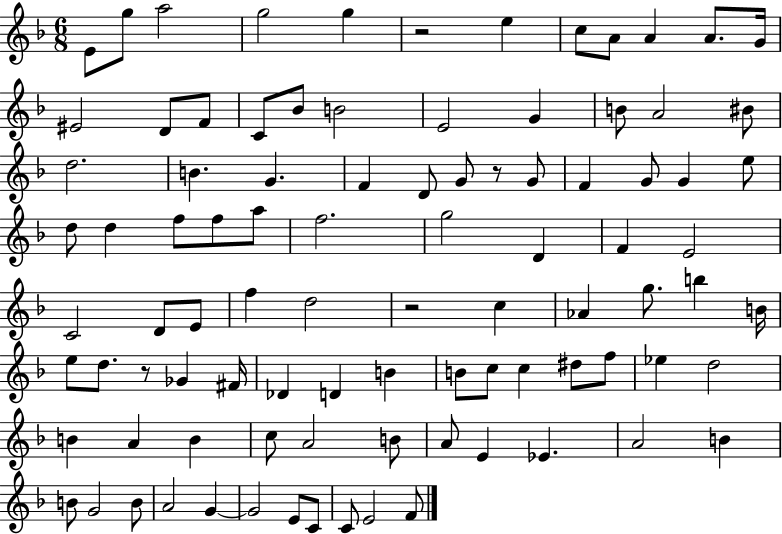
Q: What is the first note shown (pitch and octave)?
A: E4